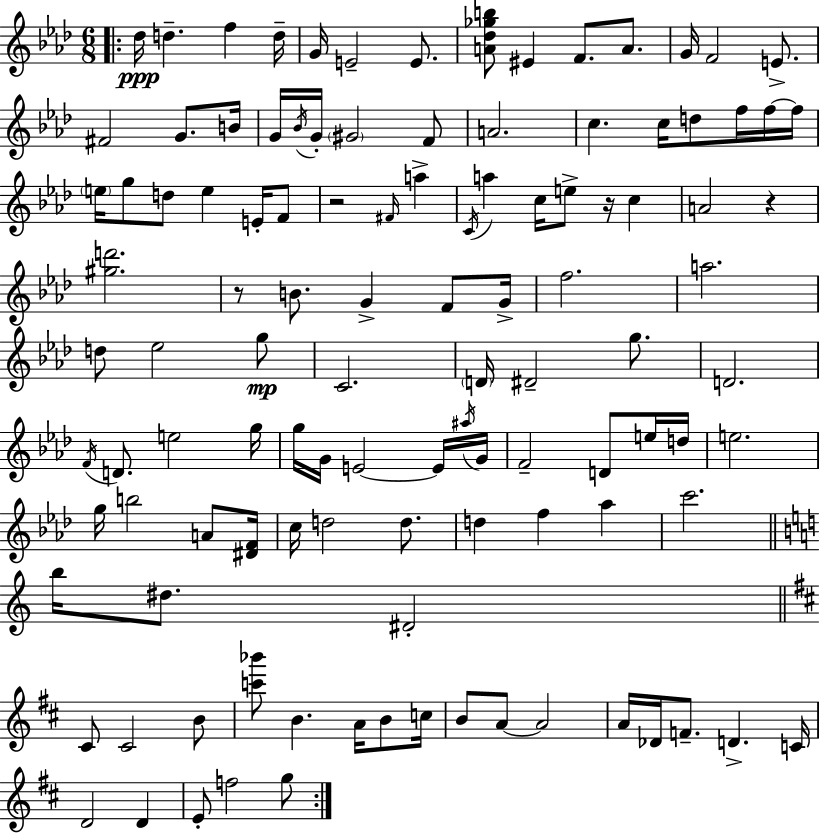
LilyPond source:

{
  \clef treble
  \numericTimeSignature
  \time 6/8
  \key aes \major
  \repeat volta 2 { \bar ".|:" des''16\ppp d''4.-- f''4 d''16-- | g'16 e'2-- e'8. | <a' des'' ges'' b''>8 eis'4 f'8. a'8. | g'16 f'2 e'8.-> | \break fis'2 g'8. b'16 | g'16 \acciaccatura { bes'16 } g'16-. \parenthesize gis'2 f'8 | a'2. | c''4. c''16 d''8 f''16 f''16~ f''16 | \break \parenthesize e''16 g''8 d''8 e''4 e'16-. f'8 | r2 \grace { fis'16 } a''4-> | \acciaccatura { c'16 } a''4 c''16 e''8-> r16 c''4 | a'2 r4 | \break <gis'' d'''>2. | r8 b'8. g'4-> f'8 g'16-> | f''2. | a''2. | \break d''8 ees''2 g''8\mp | c'2. | \parenthesize d'16 dis'2-- g''8. | d'2. | \break \acciaccatura { f'16 } d'8. e''2 g''16 | g''16 g'16 e'2~ e'16 \acciaccatura { ais''16 } g'16 | f'2-- d'8 e''16 d''16 | e''2. | \break g''16 b''2 a'8 <dis' f'>16 | c''16 d''2 d''8. | d''4 f''4 aes''4 | c'''2. | \break \bar "||" \break \key c \major b''16 dis''8. dis'2-. | \bar "||" \break \key b \minor cis'8 cis'2 b'8 | <c''' bes'''>8 b'4. a'16 b'8 c''16 | b'8 a'8~ a'2 | a'16 des'16 f'8.-- d'4.-> c'16 | \break d'2 d'4 | e'8-. f''2 g''8 | }
}